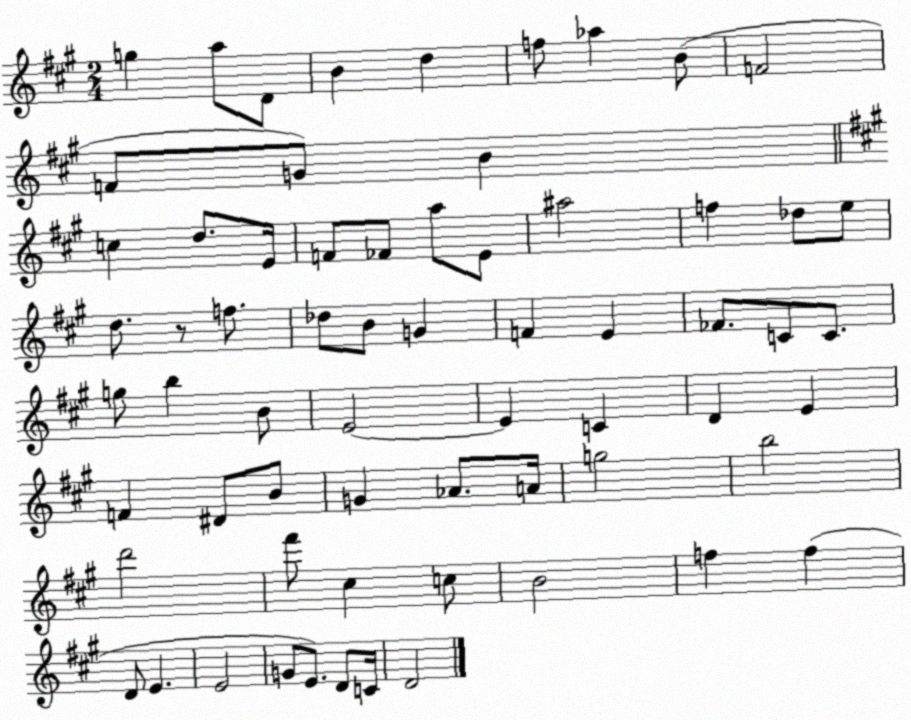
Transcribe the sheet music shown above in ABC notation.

X:1
T:
M:2/4
L:1/8
K:A
=g2 a D | B2 d2 | =f _a2 (B | =F4 |
=F =G) B2 ||
K:A
=c2 d3/2 E/2 | =F _F a E | ^a4 | =f2 _d e |
d3/2 z =f3/2 | _d B =G2 | =F2 E2 | _F3/2 =C =C3/2 |
=g b2 B | E4- | E2 =C2 | D2 E2 |
=F2 ^D B | =G2 _A3/2 =A/2 | =g4 | b4 |
d'4 | f' c2 =c | B4 | =f2 (=f2 |
D E3 | E4 | =G E3/2) D =C/2 | D4 |]